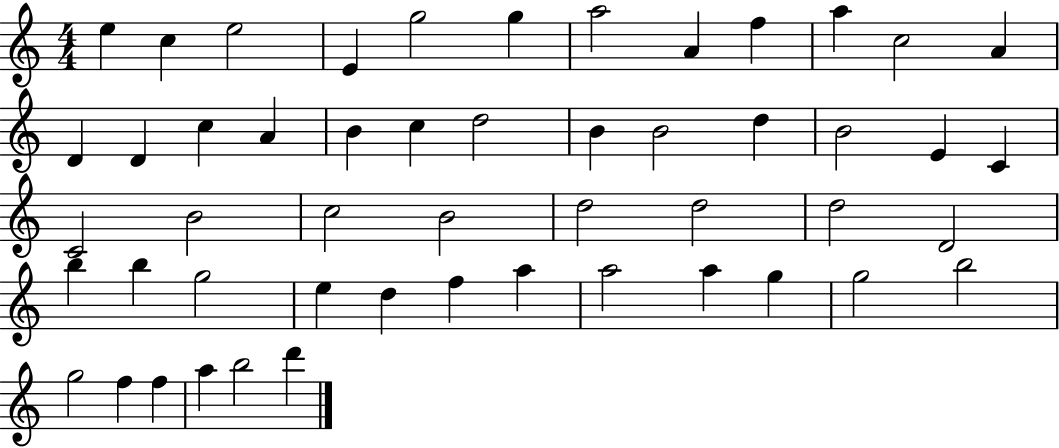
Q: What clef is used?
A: treble